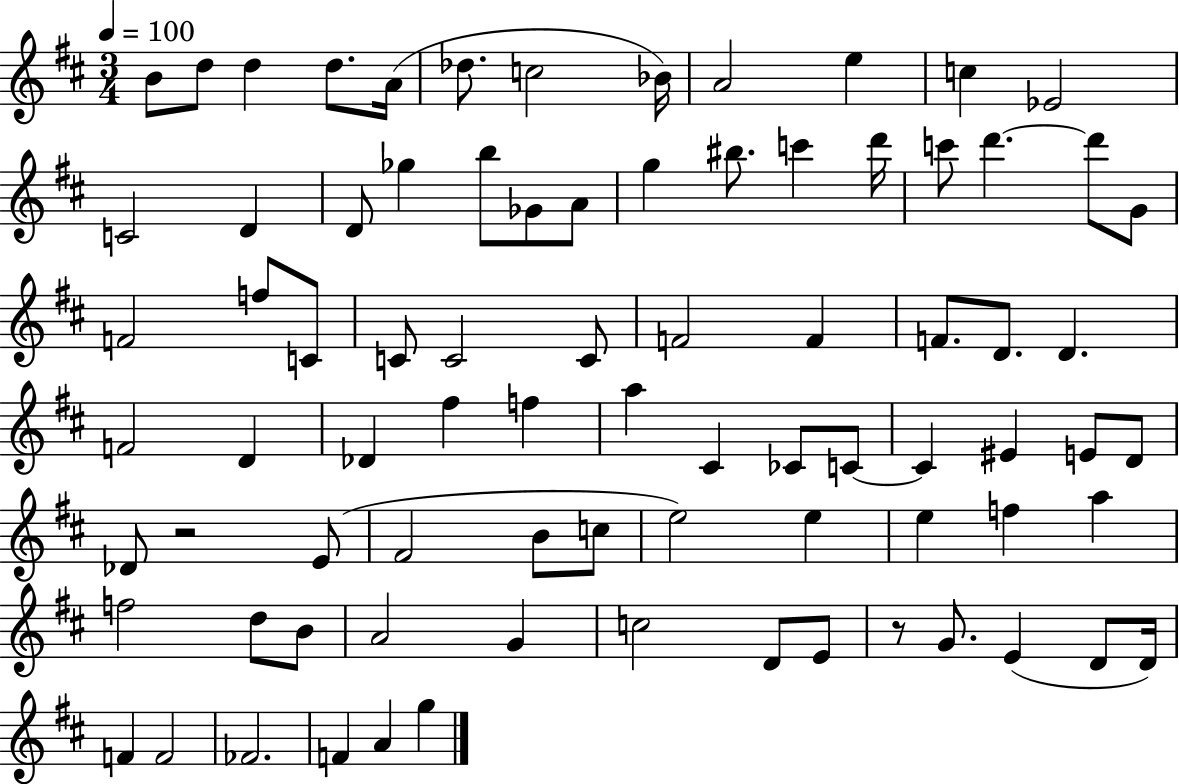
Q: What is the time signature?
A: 3/4